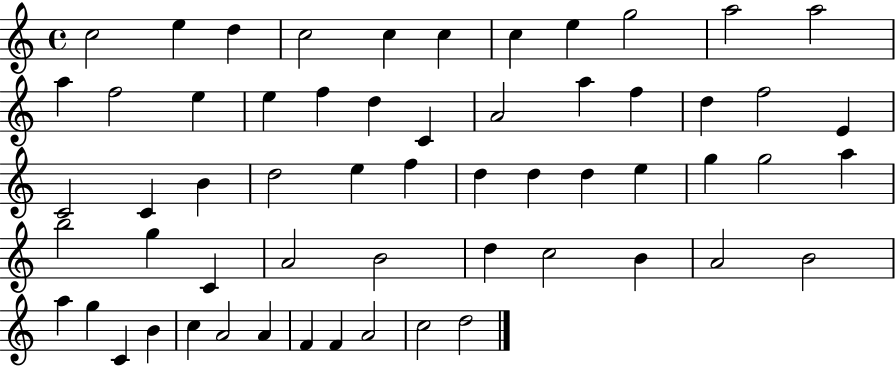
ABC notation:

X:1
T:
M:C
L:1/8
K:C
c4 e2 d2 | c4 c2 c2 | c2 e2 g4 | a4 a4 |
a2 f4 e2 | e2 f2 d2 C2 | A4 a2 f2 | d2 f4 E2 |
C4 C2 B2 | d4 e2 f2 | d2 d2 d2 e2 | g2 g4 a2 |
b4 g2 C2 | A4 B4 | d2 c4 B2 | A4 B4 |
a2 g2 C2 B2 | c2 A4 A2 | F2 F2 A4 | c4 d4 |]